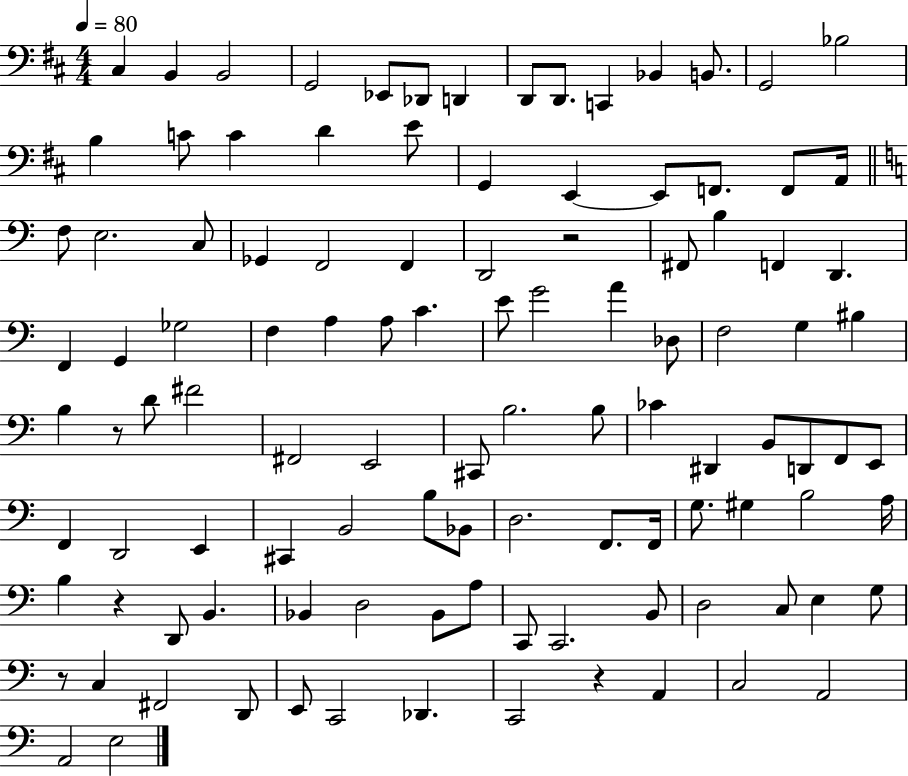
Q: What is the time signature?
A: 4/4